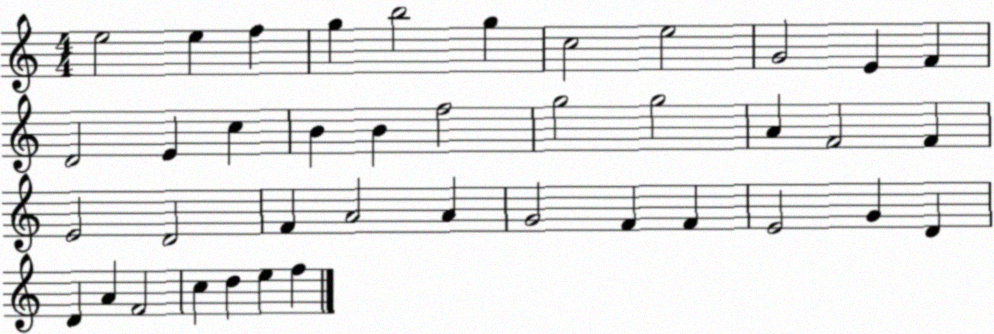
X:1
T:
M:4/4
L:1/8
K:C
e4 e2 f2 | g2 b4 g2 | c4 e4 | G4 E2 F2 |
D4 E2 c2 | B2 B2 f4 | g4 g4 | A2 F4 F2 |
E4 D4 | F2 A4 A2 | G4 F2 F2 | E4 G2 D2 |
D2 A2 F4 | c2 d2 e2 f2 |]